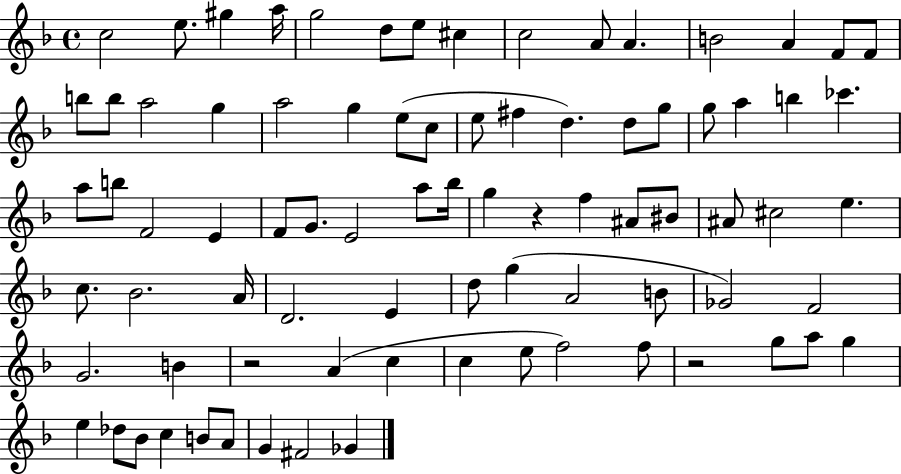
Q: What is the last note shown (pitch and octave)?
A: Gb4